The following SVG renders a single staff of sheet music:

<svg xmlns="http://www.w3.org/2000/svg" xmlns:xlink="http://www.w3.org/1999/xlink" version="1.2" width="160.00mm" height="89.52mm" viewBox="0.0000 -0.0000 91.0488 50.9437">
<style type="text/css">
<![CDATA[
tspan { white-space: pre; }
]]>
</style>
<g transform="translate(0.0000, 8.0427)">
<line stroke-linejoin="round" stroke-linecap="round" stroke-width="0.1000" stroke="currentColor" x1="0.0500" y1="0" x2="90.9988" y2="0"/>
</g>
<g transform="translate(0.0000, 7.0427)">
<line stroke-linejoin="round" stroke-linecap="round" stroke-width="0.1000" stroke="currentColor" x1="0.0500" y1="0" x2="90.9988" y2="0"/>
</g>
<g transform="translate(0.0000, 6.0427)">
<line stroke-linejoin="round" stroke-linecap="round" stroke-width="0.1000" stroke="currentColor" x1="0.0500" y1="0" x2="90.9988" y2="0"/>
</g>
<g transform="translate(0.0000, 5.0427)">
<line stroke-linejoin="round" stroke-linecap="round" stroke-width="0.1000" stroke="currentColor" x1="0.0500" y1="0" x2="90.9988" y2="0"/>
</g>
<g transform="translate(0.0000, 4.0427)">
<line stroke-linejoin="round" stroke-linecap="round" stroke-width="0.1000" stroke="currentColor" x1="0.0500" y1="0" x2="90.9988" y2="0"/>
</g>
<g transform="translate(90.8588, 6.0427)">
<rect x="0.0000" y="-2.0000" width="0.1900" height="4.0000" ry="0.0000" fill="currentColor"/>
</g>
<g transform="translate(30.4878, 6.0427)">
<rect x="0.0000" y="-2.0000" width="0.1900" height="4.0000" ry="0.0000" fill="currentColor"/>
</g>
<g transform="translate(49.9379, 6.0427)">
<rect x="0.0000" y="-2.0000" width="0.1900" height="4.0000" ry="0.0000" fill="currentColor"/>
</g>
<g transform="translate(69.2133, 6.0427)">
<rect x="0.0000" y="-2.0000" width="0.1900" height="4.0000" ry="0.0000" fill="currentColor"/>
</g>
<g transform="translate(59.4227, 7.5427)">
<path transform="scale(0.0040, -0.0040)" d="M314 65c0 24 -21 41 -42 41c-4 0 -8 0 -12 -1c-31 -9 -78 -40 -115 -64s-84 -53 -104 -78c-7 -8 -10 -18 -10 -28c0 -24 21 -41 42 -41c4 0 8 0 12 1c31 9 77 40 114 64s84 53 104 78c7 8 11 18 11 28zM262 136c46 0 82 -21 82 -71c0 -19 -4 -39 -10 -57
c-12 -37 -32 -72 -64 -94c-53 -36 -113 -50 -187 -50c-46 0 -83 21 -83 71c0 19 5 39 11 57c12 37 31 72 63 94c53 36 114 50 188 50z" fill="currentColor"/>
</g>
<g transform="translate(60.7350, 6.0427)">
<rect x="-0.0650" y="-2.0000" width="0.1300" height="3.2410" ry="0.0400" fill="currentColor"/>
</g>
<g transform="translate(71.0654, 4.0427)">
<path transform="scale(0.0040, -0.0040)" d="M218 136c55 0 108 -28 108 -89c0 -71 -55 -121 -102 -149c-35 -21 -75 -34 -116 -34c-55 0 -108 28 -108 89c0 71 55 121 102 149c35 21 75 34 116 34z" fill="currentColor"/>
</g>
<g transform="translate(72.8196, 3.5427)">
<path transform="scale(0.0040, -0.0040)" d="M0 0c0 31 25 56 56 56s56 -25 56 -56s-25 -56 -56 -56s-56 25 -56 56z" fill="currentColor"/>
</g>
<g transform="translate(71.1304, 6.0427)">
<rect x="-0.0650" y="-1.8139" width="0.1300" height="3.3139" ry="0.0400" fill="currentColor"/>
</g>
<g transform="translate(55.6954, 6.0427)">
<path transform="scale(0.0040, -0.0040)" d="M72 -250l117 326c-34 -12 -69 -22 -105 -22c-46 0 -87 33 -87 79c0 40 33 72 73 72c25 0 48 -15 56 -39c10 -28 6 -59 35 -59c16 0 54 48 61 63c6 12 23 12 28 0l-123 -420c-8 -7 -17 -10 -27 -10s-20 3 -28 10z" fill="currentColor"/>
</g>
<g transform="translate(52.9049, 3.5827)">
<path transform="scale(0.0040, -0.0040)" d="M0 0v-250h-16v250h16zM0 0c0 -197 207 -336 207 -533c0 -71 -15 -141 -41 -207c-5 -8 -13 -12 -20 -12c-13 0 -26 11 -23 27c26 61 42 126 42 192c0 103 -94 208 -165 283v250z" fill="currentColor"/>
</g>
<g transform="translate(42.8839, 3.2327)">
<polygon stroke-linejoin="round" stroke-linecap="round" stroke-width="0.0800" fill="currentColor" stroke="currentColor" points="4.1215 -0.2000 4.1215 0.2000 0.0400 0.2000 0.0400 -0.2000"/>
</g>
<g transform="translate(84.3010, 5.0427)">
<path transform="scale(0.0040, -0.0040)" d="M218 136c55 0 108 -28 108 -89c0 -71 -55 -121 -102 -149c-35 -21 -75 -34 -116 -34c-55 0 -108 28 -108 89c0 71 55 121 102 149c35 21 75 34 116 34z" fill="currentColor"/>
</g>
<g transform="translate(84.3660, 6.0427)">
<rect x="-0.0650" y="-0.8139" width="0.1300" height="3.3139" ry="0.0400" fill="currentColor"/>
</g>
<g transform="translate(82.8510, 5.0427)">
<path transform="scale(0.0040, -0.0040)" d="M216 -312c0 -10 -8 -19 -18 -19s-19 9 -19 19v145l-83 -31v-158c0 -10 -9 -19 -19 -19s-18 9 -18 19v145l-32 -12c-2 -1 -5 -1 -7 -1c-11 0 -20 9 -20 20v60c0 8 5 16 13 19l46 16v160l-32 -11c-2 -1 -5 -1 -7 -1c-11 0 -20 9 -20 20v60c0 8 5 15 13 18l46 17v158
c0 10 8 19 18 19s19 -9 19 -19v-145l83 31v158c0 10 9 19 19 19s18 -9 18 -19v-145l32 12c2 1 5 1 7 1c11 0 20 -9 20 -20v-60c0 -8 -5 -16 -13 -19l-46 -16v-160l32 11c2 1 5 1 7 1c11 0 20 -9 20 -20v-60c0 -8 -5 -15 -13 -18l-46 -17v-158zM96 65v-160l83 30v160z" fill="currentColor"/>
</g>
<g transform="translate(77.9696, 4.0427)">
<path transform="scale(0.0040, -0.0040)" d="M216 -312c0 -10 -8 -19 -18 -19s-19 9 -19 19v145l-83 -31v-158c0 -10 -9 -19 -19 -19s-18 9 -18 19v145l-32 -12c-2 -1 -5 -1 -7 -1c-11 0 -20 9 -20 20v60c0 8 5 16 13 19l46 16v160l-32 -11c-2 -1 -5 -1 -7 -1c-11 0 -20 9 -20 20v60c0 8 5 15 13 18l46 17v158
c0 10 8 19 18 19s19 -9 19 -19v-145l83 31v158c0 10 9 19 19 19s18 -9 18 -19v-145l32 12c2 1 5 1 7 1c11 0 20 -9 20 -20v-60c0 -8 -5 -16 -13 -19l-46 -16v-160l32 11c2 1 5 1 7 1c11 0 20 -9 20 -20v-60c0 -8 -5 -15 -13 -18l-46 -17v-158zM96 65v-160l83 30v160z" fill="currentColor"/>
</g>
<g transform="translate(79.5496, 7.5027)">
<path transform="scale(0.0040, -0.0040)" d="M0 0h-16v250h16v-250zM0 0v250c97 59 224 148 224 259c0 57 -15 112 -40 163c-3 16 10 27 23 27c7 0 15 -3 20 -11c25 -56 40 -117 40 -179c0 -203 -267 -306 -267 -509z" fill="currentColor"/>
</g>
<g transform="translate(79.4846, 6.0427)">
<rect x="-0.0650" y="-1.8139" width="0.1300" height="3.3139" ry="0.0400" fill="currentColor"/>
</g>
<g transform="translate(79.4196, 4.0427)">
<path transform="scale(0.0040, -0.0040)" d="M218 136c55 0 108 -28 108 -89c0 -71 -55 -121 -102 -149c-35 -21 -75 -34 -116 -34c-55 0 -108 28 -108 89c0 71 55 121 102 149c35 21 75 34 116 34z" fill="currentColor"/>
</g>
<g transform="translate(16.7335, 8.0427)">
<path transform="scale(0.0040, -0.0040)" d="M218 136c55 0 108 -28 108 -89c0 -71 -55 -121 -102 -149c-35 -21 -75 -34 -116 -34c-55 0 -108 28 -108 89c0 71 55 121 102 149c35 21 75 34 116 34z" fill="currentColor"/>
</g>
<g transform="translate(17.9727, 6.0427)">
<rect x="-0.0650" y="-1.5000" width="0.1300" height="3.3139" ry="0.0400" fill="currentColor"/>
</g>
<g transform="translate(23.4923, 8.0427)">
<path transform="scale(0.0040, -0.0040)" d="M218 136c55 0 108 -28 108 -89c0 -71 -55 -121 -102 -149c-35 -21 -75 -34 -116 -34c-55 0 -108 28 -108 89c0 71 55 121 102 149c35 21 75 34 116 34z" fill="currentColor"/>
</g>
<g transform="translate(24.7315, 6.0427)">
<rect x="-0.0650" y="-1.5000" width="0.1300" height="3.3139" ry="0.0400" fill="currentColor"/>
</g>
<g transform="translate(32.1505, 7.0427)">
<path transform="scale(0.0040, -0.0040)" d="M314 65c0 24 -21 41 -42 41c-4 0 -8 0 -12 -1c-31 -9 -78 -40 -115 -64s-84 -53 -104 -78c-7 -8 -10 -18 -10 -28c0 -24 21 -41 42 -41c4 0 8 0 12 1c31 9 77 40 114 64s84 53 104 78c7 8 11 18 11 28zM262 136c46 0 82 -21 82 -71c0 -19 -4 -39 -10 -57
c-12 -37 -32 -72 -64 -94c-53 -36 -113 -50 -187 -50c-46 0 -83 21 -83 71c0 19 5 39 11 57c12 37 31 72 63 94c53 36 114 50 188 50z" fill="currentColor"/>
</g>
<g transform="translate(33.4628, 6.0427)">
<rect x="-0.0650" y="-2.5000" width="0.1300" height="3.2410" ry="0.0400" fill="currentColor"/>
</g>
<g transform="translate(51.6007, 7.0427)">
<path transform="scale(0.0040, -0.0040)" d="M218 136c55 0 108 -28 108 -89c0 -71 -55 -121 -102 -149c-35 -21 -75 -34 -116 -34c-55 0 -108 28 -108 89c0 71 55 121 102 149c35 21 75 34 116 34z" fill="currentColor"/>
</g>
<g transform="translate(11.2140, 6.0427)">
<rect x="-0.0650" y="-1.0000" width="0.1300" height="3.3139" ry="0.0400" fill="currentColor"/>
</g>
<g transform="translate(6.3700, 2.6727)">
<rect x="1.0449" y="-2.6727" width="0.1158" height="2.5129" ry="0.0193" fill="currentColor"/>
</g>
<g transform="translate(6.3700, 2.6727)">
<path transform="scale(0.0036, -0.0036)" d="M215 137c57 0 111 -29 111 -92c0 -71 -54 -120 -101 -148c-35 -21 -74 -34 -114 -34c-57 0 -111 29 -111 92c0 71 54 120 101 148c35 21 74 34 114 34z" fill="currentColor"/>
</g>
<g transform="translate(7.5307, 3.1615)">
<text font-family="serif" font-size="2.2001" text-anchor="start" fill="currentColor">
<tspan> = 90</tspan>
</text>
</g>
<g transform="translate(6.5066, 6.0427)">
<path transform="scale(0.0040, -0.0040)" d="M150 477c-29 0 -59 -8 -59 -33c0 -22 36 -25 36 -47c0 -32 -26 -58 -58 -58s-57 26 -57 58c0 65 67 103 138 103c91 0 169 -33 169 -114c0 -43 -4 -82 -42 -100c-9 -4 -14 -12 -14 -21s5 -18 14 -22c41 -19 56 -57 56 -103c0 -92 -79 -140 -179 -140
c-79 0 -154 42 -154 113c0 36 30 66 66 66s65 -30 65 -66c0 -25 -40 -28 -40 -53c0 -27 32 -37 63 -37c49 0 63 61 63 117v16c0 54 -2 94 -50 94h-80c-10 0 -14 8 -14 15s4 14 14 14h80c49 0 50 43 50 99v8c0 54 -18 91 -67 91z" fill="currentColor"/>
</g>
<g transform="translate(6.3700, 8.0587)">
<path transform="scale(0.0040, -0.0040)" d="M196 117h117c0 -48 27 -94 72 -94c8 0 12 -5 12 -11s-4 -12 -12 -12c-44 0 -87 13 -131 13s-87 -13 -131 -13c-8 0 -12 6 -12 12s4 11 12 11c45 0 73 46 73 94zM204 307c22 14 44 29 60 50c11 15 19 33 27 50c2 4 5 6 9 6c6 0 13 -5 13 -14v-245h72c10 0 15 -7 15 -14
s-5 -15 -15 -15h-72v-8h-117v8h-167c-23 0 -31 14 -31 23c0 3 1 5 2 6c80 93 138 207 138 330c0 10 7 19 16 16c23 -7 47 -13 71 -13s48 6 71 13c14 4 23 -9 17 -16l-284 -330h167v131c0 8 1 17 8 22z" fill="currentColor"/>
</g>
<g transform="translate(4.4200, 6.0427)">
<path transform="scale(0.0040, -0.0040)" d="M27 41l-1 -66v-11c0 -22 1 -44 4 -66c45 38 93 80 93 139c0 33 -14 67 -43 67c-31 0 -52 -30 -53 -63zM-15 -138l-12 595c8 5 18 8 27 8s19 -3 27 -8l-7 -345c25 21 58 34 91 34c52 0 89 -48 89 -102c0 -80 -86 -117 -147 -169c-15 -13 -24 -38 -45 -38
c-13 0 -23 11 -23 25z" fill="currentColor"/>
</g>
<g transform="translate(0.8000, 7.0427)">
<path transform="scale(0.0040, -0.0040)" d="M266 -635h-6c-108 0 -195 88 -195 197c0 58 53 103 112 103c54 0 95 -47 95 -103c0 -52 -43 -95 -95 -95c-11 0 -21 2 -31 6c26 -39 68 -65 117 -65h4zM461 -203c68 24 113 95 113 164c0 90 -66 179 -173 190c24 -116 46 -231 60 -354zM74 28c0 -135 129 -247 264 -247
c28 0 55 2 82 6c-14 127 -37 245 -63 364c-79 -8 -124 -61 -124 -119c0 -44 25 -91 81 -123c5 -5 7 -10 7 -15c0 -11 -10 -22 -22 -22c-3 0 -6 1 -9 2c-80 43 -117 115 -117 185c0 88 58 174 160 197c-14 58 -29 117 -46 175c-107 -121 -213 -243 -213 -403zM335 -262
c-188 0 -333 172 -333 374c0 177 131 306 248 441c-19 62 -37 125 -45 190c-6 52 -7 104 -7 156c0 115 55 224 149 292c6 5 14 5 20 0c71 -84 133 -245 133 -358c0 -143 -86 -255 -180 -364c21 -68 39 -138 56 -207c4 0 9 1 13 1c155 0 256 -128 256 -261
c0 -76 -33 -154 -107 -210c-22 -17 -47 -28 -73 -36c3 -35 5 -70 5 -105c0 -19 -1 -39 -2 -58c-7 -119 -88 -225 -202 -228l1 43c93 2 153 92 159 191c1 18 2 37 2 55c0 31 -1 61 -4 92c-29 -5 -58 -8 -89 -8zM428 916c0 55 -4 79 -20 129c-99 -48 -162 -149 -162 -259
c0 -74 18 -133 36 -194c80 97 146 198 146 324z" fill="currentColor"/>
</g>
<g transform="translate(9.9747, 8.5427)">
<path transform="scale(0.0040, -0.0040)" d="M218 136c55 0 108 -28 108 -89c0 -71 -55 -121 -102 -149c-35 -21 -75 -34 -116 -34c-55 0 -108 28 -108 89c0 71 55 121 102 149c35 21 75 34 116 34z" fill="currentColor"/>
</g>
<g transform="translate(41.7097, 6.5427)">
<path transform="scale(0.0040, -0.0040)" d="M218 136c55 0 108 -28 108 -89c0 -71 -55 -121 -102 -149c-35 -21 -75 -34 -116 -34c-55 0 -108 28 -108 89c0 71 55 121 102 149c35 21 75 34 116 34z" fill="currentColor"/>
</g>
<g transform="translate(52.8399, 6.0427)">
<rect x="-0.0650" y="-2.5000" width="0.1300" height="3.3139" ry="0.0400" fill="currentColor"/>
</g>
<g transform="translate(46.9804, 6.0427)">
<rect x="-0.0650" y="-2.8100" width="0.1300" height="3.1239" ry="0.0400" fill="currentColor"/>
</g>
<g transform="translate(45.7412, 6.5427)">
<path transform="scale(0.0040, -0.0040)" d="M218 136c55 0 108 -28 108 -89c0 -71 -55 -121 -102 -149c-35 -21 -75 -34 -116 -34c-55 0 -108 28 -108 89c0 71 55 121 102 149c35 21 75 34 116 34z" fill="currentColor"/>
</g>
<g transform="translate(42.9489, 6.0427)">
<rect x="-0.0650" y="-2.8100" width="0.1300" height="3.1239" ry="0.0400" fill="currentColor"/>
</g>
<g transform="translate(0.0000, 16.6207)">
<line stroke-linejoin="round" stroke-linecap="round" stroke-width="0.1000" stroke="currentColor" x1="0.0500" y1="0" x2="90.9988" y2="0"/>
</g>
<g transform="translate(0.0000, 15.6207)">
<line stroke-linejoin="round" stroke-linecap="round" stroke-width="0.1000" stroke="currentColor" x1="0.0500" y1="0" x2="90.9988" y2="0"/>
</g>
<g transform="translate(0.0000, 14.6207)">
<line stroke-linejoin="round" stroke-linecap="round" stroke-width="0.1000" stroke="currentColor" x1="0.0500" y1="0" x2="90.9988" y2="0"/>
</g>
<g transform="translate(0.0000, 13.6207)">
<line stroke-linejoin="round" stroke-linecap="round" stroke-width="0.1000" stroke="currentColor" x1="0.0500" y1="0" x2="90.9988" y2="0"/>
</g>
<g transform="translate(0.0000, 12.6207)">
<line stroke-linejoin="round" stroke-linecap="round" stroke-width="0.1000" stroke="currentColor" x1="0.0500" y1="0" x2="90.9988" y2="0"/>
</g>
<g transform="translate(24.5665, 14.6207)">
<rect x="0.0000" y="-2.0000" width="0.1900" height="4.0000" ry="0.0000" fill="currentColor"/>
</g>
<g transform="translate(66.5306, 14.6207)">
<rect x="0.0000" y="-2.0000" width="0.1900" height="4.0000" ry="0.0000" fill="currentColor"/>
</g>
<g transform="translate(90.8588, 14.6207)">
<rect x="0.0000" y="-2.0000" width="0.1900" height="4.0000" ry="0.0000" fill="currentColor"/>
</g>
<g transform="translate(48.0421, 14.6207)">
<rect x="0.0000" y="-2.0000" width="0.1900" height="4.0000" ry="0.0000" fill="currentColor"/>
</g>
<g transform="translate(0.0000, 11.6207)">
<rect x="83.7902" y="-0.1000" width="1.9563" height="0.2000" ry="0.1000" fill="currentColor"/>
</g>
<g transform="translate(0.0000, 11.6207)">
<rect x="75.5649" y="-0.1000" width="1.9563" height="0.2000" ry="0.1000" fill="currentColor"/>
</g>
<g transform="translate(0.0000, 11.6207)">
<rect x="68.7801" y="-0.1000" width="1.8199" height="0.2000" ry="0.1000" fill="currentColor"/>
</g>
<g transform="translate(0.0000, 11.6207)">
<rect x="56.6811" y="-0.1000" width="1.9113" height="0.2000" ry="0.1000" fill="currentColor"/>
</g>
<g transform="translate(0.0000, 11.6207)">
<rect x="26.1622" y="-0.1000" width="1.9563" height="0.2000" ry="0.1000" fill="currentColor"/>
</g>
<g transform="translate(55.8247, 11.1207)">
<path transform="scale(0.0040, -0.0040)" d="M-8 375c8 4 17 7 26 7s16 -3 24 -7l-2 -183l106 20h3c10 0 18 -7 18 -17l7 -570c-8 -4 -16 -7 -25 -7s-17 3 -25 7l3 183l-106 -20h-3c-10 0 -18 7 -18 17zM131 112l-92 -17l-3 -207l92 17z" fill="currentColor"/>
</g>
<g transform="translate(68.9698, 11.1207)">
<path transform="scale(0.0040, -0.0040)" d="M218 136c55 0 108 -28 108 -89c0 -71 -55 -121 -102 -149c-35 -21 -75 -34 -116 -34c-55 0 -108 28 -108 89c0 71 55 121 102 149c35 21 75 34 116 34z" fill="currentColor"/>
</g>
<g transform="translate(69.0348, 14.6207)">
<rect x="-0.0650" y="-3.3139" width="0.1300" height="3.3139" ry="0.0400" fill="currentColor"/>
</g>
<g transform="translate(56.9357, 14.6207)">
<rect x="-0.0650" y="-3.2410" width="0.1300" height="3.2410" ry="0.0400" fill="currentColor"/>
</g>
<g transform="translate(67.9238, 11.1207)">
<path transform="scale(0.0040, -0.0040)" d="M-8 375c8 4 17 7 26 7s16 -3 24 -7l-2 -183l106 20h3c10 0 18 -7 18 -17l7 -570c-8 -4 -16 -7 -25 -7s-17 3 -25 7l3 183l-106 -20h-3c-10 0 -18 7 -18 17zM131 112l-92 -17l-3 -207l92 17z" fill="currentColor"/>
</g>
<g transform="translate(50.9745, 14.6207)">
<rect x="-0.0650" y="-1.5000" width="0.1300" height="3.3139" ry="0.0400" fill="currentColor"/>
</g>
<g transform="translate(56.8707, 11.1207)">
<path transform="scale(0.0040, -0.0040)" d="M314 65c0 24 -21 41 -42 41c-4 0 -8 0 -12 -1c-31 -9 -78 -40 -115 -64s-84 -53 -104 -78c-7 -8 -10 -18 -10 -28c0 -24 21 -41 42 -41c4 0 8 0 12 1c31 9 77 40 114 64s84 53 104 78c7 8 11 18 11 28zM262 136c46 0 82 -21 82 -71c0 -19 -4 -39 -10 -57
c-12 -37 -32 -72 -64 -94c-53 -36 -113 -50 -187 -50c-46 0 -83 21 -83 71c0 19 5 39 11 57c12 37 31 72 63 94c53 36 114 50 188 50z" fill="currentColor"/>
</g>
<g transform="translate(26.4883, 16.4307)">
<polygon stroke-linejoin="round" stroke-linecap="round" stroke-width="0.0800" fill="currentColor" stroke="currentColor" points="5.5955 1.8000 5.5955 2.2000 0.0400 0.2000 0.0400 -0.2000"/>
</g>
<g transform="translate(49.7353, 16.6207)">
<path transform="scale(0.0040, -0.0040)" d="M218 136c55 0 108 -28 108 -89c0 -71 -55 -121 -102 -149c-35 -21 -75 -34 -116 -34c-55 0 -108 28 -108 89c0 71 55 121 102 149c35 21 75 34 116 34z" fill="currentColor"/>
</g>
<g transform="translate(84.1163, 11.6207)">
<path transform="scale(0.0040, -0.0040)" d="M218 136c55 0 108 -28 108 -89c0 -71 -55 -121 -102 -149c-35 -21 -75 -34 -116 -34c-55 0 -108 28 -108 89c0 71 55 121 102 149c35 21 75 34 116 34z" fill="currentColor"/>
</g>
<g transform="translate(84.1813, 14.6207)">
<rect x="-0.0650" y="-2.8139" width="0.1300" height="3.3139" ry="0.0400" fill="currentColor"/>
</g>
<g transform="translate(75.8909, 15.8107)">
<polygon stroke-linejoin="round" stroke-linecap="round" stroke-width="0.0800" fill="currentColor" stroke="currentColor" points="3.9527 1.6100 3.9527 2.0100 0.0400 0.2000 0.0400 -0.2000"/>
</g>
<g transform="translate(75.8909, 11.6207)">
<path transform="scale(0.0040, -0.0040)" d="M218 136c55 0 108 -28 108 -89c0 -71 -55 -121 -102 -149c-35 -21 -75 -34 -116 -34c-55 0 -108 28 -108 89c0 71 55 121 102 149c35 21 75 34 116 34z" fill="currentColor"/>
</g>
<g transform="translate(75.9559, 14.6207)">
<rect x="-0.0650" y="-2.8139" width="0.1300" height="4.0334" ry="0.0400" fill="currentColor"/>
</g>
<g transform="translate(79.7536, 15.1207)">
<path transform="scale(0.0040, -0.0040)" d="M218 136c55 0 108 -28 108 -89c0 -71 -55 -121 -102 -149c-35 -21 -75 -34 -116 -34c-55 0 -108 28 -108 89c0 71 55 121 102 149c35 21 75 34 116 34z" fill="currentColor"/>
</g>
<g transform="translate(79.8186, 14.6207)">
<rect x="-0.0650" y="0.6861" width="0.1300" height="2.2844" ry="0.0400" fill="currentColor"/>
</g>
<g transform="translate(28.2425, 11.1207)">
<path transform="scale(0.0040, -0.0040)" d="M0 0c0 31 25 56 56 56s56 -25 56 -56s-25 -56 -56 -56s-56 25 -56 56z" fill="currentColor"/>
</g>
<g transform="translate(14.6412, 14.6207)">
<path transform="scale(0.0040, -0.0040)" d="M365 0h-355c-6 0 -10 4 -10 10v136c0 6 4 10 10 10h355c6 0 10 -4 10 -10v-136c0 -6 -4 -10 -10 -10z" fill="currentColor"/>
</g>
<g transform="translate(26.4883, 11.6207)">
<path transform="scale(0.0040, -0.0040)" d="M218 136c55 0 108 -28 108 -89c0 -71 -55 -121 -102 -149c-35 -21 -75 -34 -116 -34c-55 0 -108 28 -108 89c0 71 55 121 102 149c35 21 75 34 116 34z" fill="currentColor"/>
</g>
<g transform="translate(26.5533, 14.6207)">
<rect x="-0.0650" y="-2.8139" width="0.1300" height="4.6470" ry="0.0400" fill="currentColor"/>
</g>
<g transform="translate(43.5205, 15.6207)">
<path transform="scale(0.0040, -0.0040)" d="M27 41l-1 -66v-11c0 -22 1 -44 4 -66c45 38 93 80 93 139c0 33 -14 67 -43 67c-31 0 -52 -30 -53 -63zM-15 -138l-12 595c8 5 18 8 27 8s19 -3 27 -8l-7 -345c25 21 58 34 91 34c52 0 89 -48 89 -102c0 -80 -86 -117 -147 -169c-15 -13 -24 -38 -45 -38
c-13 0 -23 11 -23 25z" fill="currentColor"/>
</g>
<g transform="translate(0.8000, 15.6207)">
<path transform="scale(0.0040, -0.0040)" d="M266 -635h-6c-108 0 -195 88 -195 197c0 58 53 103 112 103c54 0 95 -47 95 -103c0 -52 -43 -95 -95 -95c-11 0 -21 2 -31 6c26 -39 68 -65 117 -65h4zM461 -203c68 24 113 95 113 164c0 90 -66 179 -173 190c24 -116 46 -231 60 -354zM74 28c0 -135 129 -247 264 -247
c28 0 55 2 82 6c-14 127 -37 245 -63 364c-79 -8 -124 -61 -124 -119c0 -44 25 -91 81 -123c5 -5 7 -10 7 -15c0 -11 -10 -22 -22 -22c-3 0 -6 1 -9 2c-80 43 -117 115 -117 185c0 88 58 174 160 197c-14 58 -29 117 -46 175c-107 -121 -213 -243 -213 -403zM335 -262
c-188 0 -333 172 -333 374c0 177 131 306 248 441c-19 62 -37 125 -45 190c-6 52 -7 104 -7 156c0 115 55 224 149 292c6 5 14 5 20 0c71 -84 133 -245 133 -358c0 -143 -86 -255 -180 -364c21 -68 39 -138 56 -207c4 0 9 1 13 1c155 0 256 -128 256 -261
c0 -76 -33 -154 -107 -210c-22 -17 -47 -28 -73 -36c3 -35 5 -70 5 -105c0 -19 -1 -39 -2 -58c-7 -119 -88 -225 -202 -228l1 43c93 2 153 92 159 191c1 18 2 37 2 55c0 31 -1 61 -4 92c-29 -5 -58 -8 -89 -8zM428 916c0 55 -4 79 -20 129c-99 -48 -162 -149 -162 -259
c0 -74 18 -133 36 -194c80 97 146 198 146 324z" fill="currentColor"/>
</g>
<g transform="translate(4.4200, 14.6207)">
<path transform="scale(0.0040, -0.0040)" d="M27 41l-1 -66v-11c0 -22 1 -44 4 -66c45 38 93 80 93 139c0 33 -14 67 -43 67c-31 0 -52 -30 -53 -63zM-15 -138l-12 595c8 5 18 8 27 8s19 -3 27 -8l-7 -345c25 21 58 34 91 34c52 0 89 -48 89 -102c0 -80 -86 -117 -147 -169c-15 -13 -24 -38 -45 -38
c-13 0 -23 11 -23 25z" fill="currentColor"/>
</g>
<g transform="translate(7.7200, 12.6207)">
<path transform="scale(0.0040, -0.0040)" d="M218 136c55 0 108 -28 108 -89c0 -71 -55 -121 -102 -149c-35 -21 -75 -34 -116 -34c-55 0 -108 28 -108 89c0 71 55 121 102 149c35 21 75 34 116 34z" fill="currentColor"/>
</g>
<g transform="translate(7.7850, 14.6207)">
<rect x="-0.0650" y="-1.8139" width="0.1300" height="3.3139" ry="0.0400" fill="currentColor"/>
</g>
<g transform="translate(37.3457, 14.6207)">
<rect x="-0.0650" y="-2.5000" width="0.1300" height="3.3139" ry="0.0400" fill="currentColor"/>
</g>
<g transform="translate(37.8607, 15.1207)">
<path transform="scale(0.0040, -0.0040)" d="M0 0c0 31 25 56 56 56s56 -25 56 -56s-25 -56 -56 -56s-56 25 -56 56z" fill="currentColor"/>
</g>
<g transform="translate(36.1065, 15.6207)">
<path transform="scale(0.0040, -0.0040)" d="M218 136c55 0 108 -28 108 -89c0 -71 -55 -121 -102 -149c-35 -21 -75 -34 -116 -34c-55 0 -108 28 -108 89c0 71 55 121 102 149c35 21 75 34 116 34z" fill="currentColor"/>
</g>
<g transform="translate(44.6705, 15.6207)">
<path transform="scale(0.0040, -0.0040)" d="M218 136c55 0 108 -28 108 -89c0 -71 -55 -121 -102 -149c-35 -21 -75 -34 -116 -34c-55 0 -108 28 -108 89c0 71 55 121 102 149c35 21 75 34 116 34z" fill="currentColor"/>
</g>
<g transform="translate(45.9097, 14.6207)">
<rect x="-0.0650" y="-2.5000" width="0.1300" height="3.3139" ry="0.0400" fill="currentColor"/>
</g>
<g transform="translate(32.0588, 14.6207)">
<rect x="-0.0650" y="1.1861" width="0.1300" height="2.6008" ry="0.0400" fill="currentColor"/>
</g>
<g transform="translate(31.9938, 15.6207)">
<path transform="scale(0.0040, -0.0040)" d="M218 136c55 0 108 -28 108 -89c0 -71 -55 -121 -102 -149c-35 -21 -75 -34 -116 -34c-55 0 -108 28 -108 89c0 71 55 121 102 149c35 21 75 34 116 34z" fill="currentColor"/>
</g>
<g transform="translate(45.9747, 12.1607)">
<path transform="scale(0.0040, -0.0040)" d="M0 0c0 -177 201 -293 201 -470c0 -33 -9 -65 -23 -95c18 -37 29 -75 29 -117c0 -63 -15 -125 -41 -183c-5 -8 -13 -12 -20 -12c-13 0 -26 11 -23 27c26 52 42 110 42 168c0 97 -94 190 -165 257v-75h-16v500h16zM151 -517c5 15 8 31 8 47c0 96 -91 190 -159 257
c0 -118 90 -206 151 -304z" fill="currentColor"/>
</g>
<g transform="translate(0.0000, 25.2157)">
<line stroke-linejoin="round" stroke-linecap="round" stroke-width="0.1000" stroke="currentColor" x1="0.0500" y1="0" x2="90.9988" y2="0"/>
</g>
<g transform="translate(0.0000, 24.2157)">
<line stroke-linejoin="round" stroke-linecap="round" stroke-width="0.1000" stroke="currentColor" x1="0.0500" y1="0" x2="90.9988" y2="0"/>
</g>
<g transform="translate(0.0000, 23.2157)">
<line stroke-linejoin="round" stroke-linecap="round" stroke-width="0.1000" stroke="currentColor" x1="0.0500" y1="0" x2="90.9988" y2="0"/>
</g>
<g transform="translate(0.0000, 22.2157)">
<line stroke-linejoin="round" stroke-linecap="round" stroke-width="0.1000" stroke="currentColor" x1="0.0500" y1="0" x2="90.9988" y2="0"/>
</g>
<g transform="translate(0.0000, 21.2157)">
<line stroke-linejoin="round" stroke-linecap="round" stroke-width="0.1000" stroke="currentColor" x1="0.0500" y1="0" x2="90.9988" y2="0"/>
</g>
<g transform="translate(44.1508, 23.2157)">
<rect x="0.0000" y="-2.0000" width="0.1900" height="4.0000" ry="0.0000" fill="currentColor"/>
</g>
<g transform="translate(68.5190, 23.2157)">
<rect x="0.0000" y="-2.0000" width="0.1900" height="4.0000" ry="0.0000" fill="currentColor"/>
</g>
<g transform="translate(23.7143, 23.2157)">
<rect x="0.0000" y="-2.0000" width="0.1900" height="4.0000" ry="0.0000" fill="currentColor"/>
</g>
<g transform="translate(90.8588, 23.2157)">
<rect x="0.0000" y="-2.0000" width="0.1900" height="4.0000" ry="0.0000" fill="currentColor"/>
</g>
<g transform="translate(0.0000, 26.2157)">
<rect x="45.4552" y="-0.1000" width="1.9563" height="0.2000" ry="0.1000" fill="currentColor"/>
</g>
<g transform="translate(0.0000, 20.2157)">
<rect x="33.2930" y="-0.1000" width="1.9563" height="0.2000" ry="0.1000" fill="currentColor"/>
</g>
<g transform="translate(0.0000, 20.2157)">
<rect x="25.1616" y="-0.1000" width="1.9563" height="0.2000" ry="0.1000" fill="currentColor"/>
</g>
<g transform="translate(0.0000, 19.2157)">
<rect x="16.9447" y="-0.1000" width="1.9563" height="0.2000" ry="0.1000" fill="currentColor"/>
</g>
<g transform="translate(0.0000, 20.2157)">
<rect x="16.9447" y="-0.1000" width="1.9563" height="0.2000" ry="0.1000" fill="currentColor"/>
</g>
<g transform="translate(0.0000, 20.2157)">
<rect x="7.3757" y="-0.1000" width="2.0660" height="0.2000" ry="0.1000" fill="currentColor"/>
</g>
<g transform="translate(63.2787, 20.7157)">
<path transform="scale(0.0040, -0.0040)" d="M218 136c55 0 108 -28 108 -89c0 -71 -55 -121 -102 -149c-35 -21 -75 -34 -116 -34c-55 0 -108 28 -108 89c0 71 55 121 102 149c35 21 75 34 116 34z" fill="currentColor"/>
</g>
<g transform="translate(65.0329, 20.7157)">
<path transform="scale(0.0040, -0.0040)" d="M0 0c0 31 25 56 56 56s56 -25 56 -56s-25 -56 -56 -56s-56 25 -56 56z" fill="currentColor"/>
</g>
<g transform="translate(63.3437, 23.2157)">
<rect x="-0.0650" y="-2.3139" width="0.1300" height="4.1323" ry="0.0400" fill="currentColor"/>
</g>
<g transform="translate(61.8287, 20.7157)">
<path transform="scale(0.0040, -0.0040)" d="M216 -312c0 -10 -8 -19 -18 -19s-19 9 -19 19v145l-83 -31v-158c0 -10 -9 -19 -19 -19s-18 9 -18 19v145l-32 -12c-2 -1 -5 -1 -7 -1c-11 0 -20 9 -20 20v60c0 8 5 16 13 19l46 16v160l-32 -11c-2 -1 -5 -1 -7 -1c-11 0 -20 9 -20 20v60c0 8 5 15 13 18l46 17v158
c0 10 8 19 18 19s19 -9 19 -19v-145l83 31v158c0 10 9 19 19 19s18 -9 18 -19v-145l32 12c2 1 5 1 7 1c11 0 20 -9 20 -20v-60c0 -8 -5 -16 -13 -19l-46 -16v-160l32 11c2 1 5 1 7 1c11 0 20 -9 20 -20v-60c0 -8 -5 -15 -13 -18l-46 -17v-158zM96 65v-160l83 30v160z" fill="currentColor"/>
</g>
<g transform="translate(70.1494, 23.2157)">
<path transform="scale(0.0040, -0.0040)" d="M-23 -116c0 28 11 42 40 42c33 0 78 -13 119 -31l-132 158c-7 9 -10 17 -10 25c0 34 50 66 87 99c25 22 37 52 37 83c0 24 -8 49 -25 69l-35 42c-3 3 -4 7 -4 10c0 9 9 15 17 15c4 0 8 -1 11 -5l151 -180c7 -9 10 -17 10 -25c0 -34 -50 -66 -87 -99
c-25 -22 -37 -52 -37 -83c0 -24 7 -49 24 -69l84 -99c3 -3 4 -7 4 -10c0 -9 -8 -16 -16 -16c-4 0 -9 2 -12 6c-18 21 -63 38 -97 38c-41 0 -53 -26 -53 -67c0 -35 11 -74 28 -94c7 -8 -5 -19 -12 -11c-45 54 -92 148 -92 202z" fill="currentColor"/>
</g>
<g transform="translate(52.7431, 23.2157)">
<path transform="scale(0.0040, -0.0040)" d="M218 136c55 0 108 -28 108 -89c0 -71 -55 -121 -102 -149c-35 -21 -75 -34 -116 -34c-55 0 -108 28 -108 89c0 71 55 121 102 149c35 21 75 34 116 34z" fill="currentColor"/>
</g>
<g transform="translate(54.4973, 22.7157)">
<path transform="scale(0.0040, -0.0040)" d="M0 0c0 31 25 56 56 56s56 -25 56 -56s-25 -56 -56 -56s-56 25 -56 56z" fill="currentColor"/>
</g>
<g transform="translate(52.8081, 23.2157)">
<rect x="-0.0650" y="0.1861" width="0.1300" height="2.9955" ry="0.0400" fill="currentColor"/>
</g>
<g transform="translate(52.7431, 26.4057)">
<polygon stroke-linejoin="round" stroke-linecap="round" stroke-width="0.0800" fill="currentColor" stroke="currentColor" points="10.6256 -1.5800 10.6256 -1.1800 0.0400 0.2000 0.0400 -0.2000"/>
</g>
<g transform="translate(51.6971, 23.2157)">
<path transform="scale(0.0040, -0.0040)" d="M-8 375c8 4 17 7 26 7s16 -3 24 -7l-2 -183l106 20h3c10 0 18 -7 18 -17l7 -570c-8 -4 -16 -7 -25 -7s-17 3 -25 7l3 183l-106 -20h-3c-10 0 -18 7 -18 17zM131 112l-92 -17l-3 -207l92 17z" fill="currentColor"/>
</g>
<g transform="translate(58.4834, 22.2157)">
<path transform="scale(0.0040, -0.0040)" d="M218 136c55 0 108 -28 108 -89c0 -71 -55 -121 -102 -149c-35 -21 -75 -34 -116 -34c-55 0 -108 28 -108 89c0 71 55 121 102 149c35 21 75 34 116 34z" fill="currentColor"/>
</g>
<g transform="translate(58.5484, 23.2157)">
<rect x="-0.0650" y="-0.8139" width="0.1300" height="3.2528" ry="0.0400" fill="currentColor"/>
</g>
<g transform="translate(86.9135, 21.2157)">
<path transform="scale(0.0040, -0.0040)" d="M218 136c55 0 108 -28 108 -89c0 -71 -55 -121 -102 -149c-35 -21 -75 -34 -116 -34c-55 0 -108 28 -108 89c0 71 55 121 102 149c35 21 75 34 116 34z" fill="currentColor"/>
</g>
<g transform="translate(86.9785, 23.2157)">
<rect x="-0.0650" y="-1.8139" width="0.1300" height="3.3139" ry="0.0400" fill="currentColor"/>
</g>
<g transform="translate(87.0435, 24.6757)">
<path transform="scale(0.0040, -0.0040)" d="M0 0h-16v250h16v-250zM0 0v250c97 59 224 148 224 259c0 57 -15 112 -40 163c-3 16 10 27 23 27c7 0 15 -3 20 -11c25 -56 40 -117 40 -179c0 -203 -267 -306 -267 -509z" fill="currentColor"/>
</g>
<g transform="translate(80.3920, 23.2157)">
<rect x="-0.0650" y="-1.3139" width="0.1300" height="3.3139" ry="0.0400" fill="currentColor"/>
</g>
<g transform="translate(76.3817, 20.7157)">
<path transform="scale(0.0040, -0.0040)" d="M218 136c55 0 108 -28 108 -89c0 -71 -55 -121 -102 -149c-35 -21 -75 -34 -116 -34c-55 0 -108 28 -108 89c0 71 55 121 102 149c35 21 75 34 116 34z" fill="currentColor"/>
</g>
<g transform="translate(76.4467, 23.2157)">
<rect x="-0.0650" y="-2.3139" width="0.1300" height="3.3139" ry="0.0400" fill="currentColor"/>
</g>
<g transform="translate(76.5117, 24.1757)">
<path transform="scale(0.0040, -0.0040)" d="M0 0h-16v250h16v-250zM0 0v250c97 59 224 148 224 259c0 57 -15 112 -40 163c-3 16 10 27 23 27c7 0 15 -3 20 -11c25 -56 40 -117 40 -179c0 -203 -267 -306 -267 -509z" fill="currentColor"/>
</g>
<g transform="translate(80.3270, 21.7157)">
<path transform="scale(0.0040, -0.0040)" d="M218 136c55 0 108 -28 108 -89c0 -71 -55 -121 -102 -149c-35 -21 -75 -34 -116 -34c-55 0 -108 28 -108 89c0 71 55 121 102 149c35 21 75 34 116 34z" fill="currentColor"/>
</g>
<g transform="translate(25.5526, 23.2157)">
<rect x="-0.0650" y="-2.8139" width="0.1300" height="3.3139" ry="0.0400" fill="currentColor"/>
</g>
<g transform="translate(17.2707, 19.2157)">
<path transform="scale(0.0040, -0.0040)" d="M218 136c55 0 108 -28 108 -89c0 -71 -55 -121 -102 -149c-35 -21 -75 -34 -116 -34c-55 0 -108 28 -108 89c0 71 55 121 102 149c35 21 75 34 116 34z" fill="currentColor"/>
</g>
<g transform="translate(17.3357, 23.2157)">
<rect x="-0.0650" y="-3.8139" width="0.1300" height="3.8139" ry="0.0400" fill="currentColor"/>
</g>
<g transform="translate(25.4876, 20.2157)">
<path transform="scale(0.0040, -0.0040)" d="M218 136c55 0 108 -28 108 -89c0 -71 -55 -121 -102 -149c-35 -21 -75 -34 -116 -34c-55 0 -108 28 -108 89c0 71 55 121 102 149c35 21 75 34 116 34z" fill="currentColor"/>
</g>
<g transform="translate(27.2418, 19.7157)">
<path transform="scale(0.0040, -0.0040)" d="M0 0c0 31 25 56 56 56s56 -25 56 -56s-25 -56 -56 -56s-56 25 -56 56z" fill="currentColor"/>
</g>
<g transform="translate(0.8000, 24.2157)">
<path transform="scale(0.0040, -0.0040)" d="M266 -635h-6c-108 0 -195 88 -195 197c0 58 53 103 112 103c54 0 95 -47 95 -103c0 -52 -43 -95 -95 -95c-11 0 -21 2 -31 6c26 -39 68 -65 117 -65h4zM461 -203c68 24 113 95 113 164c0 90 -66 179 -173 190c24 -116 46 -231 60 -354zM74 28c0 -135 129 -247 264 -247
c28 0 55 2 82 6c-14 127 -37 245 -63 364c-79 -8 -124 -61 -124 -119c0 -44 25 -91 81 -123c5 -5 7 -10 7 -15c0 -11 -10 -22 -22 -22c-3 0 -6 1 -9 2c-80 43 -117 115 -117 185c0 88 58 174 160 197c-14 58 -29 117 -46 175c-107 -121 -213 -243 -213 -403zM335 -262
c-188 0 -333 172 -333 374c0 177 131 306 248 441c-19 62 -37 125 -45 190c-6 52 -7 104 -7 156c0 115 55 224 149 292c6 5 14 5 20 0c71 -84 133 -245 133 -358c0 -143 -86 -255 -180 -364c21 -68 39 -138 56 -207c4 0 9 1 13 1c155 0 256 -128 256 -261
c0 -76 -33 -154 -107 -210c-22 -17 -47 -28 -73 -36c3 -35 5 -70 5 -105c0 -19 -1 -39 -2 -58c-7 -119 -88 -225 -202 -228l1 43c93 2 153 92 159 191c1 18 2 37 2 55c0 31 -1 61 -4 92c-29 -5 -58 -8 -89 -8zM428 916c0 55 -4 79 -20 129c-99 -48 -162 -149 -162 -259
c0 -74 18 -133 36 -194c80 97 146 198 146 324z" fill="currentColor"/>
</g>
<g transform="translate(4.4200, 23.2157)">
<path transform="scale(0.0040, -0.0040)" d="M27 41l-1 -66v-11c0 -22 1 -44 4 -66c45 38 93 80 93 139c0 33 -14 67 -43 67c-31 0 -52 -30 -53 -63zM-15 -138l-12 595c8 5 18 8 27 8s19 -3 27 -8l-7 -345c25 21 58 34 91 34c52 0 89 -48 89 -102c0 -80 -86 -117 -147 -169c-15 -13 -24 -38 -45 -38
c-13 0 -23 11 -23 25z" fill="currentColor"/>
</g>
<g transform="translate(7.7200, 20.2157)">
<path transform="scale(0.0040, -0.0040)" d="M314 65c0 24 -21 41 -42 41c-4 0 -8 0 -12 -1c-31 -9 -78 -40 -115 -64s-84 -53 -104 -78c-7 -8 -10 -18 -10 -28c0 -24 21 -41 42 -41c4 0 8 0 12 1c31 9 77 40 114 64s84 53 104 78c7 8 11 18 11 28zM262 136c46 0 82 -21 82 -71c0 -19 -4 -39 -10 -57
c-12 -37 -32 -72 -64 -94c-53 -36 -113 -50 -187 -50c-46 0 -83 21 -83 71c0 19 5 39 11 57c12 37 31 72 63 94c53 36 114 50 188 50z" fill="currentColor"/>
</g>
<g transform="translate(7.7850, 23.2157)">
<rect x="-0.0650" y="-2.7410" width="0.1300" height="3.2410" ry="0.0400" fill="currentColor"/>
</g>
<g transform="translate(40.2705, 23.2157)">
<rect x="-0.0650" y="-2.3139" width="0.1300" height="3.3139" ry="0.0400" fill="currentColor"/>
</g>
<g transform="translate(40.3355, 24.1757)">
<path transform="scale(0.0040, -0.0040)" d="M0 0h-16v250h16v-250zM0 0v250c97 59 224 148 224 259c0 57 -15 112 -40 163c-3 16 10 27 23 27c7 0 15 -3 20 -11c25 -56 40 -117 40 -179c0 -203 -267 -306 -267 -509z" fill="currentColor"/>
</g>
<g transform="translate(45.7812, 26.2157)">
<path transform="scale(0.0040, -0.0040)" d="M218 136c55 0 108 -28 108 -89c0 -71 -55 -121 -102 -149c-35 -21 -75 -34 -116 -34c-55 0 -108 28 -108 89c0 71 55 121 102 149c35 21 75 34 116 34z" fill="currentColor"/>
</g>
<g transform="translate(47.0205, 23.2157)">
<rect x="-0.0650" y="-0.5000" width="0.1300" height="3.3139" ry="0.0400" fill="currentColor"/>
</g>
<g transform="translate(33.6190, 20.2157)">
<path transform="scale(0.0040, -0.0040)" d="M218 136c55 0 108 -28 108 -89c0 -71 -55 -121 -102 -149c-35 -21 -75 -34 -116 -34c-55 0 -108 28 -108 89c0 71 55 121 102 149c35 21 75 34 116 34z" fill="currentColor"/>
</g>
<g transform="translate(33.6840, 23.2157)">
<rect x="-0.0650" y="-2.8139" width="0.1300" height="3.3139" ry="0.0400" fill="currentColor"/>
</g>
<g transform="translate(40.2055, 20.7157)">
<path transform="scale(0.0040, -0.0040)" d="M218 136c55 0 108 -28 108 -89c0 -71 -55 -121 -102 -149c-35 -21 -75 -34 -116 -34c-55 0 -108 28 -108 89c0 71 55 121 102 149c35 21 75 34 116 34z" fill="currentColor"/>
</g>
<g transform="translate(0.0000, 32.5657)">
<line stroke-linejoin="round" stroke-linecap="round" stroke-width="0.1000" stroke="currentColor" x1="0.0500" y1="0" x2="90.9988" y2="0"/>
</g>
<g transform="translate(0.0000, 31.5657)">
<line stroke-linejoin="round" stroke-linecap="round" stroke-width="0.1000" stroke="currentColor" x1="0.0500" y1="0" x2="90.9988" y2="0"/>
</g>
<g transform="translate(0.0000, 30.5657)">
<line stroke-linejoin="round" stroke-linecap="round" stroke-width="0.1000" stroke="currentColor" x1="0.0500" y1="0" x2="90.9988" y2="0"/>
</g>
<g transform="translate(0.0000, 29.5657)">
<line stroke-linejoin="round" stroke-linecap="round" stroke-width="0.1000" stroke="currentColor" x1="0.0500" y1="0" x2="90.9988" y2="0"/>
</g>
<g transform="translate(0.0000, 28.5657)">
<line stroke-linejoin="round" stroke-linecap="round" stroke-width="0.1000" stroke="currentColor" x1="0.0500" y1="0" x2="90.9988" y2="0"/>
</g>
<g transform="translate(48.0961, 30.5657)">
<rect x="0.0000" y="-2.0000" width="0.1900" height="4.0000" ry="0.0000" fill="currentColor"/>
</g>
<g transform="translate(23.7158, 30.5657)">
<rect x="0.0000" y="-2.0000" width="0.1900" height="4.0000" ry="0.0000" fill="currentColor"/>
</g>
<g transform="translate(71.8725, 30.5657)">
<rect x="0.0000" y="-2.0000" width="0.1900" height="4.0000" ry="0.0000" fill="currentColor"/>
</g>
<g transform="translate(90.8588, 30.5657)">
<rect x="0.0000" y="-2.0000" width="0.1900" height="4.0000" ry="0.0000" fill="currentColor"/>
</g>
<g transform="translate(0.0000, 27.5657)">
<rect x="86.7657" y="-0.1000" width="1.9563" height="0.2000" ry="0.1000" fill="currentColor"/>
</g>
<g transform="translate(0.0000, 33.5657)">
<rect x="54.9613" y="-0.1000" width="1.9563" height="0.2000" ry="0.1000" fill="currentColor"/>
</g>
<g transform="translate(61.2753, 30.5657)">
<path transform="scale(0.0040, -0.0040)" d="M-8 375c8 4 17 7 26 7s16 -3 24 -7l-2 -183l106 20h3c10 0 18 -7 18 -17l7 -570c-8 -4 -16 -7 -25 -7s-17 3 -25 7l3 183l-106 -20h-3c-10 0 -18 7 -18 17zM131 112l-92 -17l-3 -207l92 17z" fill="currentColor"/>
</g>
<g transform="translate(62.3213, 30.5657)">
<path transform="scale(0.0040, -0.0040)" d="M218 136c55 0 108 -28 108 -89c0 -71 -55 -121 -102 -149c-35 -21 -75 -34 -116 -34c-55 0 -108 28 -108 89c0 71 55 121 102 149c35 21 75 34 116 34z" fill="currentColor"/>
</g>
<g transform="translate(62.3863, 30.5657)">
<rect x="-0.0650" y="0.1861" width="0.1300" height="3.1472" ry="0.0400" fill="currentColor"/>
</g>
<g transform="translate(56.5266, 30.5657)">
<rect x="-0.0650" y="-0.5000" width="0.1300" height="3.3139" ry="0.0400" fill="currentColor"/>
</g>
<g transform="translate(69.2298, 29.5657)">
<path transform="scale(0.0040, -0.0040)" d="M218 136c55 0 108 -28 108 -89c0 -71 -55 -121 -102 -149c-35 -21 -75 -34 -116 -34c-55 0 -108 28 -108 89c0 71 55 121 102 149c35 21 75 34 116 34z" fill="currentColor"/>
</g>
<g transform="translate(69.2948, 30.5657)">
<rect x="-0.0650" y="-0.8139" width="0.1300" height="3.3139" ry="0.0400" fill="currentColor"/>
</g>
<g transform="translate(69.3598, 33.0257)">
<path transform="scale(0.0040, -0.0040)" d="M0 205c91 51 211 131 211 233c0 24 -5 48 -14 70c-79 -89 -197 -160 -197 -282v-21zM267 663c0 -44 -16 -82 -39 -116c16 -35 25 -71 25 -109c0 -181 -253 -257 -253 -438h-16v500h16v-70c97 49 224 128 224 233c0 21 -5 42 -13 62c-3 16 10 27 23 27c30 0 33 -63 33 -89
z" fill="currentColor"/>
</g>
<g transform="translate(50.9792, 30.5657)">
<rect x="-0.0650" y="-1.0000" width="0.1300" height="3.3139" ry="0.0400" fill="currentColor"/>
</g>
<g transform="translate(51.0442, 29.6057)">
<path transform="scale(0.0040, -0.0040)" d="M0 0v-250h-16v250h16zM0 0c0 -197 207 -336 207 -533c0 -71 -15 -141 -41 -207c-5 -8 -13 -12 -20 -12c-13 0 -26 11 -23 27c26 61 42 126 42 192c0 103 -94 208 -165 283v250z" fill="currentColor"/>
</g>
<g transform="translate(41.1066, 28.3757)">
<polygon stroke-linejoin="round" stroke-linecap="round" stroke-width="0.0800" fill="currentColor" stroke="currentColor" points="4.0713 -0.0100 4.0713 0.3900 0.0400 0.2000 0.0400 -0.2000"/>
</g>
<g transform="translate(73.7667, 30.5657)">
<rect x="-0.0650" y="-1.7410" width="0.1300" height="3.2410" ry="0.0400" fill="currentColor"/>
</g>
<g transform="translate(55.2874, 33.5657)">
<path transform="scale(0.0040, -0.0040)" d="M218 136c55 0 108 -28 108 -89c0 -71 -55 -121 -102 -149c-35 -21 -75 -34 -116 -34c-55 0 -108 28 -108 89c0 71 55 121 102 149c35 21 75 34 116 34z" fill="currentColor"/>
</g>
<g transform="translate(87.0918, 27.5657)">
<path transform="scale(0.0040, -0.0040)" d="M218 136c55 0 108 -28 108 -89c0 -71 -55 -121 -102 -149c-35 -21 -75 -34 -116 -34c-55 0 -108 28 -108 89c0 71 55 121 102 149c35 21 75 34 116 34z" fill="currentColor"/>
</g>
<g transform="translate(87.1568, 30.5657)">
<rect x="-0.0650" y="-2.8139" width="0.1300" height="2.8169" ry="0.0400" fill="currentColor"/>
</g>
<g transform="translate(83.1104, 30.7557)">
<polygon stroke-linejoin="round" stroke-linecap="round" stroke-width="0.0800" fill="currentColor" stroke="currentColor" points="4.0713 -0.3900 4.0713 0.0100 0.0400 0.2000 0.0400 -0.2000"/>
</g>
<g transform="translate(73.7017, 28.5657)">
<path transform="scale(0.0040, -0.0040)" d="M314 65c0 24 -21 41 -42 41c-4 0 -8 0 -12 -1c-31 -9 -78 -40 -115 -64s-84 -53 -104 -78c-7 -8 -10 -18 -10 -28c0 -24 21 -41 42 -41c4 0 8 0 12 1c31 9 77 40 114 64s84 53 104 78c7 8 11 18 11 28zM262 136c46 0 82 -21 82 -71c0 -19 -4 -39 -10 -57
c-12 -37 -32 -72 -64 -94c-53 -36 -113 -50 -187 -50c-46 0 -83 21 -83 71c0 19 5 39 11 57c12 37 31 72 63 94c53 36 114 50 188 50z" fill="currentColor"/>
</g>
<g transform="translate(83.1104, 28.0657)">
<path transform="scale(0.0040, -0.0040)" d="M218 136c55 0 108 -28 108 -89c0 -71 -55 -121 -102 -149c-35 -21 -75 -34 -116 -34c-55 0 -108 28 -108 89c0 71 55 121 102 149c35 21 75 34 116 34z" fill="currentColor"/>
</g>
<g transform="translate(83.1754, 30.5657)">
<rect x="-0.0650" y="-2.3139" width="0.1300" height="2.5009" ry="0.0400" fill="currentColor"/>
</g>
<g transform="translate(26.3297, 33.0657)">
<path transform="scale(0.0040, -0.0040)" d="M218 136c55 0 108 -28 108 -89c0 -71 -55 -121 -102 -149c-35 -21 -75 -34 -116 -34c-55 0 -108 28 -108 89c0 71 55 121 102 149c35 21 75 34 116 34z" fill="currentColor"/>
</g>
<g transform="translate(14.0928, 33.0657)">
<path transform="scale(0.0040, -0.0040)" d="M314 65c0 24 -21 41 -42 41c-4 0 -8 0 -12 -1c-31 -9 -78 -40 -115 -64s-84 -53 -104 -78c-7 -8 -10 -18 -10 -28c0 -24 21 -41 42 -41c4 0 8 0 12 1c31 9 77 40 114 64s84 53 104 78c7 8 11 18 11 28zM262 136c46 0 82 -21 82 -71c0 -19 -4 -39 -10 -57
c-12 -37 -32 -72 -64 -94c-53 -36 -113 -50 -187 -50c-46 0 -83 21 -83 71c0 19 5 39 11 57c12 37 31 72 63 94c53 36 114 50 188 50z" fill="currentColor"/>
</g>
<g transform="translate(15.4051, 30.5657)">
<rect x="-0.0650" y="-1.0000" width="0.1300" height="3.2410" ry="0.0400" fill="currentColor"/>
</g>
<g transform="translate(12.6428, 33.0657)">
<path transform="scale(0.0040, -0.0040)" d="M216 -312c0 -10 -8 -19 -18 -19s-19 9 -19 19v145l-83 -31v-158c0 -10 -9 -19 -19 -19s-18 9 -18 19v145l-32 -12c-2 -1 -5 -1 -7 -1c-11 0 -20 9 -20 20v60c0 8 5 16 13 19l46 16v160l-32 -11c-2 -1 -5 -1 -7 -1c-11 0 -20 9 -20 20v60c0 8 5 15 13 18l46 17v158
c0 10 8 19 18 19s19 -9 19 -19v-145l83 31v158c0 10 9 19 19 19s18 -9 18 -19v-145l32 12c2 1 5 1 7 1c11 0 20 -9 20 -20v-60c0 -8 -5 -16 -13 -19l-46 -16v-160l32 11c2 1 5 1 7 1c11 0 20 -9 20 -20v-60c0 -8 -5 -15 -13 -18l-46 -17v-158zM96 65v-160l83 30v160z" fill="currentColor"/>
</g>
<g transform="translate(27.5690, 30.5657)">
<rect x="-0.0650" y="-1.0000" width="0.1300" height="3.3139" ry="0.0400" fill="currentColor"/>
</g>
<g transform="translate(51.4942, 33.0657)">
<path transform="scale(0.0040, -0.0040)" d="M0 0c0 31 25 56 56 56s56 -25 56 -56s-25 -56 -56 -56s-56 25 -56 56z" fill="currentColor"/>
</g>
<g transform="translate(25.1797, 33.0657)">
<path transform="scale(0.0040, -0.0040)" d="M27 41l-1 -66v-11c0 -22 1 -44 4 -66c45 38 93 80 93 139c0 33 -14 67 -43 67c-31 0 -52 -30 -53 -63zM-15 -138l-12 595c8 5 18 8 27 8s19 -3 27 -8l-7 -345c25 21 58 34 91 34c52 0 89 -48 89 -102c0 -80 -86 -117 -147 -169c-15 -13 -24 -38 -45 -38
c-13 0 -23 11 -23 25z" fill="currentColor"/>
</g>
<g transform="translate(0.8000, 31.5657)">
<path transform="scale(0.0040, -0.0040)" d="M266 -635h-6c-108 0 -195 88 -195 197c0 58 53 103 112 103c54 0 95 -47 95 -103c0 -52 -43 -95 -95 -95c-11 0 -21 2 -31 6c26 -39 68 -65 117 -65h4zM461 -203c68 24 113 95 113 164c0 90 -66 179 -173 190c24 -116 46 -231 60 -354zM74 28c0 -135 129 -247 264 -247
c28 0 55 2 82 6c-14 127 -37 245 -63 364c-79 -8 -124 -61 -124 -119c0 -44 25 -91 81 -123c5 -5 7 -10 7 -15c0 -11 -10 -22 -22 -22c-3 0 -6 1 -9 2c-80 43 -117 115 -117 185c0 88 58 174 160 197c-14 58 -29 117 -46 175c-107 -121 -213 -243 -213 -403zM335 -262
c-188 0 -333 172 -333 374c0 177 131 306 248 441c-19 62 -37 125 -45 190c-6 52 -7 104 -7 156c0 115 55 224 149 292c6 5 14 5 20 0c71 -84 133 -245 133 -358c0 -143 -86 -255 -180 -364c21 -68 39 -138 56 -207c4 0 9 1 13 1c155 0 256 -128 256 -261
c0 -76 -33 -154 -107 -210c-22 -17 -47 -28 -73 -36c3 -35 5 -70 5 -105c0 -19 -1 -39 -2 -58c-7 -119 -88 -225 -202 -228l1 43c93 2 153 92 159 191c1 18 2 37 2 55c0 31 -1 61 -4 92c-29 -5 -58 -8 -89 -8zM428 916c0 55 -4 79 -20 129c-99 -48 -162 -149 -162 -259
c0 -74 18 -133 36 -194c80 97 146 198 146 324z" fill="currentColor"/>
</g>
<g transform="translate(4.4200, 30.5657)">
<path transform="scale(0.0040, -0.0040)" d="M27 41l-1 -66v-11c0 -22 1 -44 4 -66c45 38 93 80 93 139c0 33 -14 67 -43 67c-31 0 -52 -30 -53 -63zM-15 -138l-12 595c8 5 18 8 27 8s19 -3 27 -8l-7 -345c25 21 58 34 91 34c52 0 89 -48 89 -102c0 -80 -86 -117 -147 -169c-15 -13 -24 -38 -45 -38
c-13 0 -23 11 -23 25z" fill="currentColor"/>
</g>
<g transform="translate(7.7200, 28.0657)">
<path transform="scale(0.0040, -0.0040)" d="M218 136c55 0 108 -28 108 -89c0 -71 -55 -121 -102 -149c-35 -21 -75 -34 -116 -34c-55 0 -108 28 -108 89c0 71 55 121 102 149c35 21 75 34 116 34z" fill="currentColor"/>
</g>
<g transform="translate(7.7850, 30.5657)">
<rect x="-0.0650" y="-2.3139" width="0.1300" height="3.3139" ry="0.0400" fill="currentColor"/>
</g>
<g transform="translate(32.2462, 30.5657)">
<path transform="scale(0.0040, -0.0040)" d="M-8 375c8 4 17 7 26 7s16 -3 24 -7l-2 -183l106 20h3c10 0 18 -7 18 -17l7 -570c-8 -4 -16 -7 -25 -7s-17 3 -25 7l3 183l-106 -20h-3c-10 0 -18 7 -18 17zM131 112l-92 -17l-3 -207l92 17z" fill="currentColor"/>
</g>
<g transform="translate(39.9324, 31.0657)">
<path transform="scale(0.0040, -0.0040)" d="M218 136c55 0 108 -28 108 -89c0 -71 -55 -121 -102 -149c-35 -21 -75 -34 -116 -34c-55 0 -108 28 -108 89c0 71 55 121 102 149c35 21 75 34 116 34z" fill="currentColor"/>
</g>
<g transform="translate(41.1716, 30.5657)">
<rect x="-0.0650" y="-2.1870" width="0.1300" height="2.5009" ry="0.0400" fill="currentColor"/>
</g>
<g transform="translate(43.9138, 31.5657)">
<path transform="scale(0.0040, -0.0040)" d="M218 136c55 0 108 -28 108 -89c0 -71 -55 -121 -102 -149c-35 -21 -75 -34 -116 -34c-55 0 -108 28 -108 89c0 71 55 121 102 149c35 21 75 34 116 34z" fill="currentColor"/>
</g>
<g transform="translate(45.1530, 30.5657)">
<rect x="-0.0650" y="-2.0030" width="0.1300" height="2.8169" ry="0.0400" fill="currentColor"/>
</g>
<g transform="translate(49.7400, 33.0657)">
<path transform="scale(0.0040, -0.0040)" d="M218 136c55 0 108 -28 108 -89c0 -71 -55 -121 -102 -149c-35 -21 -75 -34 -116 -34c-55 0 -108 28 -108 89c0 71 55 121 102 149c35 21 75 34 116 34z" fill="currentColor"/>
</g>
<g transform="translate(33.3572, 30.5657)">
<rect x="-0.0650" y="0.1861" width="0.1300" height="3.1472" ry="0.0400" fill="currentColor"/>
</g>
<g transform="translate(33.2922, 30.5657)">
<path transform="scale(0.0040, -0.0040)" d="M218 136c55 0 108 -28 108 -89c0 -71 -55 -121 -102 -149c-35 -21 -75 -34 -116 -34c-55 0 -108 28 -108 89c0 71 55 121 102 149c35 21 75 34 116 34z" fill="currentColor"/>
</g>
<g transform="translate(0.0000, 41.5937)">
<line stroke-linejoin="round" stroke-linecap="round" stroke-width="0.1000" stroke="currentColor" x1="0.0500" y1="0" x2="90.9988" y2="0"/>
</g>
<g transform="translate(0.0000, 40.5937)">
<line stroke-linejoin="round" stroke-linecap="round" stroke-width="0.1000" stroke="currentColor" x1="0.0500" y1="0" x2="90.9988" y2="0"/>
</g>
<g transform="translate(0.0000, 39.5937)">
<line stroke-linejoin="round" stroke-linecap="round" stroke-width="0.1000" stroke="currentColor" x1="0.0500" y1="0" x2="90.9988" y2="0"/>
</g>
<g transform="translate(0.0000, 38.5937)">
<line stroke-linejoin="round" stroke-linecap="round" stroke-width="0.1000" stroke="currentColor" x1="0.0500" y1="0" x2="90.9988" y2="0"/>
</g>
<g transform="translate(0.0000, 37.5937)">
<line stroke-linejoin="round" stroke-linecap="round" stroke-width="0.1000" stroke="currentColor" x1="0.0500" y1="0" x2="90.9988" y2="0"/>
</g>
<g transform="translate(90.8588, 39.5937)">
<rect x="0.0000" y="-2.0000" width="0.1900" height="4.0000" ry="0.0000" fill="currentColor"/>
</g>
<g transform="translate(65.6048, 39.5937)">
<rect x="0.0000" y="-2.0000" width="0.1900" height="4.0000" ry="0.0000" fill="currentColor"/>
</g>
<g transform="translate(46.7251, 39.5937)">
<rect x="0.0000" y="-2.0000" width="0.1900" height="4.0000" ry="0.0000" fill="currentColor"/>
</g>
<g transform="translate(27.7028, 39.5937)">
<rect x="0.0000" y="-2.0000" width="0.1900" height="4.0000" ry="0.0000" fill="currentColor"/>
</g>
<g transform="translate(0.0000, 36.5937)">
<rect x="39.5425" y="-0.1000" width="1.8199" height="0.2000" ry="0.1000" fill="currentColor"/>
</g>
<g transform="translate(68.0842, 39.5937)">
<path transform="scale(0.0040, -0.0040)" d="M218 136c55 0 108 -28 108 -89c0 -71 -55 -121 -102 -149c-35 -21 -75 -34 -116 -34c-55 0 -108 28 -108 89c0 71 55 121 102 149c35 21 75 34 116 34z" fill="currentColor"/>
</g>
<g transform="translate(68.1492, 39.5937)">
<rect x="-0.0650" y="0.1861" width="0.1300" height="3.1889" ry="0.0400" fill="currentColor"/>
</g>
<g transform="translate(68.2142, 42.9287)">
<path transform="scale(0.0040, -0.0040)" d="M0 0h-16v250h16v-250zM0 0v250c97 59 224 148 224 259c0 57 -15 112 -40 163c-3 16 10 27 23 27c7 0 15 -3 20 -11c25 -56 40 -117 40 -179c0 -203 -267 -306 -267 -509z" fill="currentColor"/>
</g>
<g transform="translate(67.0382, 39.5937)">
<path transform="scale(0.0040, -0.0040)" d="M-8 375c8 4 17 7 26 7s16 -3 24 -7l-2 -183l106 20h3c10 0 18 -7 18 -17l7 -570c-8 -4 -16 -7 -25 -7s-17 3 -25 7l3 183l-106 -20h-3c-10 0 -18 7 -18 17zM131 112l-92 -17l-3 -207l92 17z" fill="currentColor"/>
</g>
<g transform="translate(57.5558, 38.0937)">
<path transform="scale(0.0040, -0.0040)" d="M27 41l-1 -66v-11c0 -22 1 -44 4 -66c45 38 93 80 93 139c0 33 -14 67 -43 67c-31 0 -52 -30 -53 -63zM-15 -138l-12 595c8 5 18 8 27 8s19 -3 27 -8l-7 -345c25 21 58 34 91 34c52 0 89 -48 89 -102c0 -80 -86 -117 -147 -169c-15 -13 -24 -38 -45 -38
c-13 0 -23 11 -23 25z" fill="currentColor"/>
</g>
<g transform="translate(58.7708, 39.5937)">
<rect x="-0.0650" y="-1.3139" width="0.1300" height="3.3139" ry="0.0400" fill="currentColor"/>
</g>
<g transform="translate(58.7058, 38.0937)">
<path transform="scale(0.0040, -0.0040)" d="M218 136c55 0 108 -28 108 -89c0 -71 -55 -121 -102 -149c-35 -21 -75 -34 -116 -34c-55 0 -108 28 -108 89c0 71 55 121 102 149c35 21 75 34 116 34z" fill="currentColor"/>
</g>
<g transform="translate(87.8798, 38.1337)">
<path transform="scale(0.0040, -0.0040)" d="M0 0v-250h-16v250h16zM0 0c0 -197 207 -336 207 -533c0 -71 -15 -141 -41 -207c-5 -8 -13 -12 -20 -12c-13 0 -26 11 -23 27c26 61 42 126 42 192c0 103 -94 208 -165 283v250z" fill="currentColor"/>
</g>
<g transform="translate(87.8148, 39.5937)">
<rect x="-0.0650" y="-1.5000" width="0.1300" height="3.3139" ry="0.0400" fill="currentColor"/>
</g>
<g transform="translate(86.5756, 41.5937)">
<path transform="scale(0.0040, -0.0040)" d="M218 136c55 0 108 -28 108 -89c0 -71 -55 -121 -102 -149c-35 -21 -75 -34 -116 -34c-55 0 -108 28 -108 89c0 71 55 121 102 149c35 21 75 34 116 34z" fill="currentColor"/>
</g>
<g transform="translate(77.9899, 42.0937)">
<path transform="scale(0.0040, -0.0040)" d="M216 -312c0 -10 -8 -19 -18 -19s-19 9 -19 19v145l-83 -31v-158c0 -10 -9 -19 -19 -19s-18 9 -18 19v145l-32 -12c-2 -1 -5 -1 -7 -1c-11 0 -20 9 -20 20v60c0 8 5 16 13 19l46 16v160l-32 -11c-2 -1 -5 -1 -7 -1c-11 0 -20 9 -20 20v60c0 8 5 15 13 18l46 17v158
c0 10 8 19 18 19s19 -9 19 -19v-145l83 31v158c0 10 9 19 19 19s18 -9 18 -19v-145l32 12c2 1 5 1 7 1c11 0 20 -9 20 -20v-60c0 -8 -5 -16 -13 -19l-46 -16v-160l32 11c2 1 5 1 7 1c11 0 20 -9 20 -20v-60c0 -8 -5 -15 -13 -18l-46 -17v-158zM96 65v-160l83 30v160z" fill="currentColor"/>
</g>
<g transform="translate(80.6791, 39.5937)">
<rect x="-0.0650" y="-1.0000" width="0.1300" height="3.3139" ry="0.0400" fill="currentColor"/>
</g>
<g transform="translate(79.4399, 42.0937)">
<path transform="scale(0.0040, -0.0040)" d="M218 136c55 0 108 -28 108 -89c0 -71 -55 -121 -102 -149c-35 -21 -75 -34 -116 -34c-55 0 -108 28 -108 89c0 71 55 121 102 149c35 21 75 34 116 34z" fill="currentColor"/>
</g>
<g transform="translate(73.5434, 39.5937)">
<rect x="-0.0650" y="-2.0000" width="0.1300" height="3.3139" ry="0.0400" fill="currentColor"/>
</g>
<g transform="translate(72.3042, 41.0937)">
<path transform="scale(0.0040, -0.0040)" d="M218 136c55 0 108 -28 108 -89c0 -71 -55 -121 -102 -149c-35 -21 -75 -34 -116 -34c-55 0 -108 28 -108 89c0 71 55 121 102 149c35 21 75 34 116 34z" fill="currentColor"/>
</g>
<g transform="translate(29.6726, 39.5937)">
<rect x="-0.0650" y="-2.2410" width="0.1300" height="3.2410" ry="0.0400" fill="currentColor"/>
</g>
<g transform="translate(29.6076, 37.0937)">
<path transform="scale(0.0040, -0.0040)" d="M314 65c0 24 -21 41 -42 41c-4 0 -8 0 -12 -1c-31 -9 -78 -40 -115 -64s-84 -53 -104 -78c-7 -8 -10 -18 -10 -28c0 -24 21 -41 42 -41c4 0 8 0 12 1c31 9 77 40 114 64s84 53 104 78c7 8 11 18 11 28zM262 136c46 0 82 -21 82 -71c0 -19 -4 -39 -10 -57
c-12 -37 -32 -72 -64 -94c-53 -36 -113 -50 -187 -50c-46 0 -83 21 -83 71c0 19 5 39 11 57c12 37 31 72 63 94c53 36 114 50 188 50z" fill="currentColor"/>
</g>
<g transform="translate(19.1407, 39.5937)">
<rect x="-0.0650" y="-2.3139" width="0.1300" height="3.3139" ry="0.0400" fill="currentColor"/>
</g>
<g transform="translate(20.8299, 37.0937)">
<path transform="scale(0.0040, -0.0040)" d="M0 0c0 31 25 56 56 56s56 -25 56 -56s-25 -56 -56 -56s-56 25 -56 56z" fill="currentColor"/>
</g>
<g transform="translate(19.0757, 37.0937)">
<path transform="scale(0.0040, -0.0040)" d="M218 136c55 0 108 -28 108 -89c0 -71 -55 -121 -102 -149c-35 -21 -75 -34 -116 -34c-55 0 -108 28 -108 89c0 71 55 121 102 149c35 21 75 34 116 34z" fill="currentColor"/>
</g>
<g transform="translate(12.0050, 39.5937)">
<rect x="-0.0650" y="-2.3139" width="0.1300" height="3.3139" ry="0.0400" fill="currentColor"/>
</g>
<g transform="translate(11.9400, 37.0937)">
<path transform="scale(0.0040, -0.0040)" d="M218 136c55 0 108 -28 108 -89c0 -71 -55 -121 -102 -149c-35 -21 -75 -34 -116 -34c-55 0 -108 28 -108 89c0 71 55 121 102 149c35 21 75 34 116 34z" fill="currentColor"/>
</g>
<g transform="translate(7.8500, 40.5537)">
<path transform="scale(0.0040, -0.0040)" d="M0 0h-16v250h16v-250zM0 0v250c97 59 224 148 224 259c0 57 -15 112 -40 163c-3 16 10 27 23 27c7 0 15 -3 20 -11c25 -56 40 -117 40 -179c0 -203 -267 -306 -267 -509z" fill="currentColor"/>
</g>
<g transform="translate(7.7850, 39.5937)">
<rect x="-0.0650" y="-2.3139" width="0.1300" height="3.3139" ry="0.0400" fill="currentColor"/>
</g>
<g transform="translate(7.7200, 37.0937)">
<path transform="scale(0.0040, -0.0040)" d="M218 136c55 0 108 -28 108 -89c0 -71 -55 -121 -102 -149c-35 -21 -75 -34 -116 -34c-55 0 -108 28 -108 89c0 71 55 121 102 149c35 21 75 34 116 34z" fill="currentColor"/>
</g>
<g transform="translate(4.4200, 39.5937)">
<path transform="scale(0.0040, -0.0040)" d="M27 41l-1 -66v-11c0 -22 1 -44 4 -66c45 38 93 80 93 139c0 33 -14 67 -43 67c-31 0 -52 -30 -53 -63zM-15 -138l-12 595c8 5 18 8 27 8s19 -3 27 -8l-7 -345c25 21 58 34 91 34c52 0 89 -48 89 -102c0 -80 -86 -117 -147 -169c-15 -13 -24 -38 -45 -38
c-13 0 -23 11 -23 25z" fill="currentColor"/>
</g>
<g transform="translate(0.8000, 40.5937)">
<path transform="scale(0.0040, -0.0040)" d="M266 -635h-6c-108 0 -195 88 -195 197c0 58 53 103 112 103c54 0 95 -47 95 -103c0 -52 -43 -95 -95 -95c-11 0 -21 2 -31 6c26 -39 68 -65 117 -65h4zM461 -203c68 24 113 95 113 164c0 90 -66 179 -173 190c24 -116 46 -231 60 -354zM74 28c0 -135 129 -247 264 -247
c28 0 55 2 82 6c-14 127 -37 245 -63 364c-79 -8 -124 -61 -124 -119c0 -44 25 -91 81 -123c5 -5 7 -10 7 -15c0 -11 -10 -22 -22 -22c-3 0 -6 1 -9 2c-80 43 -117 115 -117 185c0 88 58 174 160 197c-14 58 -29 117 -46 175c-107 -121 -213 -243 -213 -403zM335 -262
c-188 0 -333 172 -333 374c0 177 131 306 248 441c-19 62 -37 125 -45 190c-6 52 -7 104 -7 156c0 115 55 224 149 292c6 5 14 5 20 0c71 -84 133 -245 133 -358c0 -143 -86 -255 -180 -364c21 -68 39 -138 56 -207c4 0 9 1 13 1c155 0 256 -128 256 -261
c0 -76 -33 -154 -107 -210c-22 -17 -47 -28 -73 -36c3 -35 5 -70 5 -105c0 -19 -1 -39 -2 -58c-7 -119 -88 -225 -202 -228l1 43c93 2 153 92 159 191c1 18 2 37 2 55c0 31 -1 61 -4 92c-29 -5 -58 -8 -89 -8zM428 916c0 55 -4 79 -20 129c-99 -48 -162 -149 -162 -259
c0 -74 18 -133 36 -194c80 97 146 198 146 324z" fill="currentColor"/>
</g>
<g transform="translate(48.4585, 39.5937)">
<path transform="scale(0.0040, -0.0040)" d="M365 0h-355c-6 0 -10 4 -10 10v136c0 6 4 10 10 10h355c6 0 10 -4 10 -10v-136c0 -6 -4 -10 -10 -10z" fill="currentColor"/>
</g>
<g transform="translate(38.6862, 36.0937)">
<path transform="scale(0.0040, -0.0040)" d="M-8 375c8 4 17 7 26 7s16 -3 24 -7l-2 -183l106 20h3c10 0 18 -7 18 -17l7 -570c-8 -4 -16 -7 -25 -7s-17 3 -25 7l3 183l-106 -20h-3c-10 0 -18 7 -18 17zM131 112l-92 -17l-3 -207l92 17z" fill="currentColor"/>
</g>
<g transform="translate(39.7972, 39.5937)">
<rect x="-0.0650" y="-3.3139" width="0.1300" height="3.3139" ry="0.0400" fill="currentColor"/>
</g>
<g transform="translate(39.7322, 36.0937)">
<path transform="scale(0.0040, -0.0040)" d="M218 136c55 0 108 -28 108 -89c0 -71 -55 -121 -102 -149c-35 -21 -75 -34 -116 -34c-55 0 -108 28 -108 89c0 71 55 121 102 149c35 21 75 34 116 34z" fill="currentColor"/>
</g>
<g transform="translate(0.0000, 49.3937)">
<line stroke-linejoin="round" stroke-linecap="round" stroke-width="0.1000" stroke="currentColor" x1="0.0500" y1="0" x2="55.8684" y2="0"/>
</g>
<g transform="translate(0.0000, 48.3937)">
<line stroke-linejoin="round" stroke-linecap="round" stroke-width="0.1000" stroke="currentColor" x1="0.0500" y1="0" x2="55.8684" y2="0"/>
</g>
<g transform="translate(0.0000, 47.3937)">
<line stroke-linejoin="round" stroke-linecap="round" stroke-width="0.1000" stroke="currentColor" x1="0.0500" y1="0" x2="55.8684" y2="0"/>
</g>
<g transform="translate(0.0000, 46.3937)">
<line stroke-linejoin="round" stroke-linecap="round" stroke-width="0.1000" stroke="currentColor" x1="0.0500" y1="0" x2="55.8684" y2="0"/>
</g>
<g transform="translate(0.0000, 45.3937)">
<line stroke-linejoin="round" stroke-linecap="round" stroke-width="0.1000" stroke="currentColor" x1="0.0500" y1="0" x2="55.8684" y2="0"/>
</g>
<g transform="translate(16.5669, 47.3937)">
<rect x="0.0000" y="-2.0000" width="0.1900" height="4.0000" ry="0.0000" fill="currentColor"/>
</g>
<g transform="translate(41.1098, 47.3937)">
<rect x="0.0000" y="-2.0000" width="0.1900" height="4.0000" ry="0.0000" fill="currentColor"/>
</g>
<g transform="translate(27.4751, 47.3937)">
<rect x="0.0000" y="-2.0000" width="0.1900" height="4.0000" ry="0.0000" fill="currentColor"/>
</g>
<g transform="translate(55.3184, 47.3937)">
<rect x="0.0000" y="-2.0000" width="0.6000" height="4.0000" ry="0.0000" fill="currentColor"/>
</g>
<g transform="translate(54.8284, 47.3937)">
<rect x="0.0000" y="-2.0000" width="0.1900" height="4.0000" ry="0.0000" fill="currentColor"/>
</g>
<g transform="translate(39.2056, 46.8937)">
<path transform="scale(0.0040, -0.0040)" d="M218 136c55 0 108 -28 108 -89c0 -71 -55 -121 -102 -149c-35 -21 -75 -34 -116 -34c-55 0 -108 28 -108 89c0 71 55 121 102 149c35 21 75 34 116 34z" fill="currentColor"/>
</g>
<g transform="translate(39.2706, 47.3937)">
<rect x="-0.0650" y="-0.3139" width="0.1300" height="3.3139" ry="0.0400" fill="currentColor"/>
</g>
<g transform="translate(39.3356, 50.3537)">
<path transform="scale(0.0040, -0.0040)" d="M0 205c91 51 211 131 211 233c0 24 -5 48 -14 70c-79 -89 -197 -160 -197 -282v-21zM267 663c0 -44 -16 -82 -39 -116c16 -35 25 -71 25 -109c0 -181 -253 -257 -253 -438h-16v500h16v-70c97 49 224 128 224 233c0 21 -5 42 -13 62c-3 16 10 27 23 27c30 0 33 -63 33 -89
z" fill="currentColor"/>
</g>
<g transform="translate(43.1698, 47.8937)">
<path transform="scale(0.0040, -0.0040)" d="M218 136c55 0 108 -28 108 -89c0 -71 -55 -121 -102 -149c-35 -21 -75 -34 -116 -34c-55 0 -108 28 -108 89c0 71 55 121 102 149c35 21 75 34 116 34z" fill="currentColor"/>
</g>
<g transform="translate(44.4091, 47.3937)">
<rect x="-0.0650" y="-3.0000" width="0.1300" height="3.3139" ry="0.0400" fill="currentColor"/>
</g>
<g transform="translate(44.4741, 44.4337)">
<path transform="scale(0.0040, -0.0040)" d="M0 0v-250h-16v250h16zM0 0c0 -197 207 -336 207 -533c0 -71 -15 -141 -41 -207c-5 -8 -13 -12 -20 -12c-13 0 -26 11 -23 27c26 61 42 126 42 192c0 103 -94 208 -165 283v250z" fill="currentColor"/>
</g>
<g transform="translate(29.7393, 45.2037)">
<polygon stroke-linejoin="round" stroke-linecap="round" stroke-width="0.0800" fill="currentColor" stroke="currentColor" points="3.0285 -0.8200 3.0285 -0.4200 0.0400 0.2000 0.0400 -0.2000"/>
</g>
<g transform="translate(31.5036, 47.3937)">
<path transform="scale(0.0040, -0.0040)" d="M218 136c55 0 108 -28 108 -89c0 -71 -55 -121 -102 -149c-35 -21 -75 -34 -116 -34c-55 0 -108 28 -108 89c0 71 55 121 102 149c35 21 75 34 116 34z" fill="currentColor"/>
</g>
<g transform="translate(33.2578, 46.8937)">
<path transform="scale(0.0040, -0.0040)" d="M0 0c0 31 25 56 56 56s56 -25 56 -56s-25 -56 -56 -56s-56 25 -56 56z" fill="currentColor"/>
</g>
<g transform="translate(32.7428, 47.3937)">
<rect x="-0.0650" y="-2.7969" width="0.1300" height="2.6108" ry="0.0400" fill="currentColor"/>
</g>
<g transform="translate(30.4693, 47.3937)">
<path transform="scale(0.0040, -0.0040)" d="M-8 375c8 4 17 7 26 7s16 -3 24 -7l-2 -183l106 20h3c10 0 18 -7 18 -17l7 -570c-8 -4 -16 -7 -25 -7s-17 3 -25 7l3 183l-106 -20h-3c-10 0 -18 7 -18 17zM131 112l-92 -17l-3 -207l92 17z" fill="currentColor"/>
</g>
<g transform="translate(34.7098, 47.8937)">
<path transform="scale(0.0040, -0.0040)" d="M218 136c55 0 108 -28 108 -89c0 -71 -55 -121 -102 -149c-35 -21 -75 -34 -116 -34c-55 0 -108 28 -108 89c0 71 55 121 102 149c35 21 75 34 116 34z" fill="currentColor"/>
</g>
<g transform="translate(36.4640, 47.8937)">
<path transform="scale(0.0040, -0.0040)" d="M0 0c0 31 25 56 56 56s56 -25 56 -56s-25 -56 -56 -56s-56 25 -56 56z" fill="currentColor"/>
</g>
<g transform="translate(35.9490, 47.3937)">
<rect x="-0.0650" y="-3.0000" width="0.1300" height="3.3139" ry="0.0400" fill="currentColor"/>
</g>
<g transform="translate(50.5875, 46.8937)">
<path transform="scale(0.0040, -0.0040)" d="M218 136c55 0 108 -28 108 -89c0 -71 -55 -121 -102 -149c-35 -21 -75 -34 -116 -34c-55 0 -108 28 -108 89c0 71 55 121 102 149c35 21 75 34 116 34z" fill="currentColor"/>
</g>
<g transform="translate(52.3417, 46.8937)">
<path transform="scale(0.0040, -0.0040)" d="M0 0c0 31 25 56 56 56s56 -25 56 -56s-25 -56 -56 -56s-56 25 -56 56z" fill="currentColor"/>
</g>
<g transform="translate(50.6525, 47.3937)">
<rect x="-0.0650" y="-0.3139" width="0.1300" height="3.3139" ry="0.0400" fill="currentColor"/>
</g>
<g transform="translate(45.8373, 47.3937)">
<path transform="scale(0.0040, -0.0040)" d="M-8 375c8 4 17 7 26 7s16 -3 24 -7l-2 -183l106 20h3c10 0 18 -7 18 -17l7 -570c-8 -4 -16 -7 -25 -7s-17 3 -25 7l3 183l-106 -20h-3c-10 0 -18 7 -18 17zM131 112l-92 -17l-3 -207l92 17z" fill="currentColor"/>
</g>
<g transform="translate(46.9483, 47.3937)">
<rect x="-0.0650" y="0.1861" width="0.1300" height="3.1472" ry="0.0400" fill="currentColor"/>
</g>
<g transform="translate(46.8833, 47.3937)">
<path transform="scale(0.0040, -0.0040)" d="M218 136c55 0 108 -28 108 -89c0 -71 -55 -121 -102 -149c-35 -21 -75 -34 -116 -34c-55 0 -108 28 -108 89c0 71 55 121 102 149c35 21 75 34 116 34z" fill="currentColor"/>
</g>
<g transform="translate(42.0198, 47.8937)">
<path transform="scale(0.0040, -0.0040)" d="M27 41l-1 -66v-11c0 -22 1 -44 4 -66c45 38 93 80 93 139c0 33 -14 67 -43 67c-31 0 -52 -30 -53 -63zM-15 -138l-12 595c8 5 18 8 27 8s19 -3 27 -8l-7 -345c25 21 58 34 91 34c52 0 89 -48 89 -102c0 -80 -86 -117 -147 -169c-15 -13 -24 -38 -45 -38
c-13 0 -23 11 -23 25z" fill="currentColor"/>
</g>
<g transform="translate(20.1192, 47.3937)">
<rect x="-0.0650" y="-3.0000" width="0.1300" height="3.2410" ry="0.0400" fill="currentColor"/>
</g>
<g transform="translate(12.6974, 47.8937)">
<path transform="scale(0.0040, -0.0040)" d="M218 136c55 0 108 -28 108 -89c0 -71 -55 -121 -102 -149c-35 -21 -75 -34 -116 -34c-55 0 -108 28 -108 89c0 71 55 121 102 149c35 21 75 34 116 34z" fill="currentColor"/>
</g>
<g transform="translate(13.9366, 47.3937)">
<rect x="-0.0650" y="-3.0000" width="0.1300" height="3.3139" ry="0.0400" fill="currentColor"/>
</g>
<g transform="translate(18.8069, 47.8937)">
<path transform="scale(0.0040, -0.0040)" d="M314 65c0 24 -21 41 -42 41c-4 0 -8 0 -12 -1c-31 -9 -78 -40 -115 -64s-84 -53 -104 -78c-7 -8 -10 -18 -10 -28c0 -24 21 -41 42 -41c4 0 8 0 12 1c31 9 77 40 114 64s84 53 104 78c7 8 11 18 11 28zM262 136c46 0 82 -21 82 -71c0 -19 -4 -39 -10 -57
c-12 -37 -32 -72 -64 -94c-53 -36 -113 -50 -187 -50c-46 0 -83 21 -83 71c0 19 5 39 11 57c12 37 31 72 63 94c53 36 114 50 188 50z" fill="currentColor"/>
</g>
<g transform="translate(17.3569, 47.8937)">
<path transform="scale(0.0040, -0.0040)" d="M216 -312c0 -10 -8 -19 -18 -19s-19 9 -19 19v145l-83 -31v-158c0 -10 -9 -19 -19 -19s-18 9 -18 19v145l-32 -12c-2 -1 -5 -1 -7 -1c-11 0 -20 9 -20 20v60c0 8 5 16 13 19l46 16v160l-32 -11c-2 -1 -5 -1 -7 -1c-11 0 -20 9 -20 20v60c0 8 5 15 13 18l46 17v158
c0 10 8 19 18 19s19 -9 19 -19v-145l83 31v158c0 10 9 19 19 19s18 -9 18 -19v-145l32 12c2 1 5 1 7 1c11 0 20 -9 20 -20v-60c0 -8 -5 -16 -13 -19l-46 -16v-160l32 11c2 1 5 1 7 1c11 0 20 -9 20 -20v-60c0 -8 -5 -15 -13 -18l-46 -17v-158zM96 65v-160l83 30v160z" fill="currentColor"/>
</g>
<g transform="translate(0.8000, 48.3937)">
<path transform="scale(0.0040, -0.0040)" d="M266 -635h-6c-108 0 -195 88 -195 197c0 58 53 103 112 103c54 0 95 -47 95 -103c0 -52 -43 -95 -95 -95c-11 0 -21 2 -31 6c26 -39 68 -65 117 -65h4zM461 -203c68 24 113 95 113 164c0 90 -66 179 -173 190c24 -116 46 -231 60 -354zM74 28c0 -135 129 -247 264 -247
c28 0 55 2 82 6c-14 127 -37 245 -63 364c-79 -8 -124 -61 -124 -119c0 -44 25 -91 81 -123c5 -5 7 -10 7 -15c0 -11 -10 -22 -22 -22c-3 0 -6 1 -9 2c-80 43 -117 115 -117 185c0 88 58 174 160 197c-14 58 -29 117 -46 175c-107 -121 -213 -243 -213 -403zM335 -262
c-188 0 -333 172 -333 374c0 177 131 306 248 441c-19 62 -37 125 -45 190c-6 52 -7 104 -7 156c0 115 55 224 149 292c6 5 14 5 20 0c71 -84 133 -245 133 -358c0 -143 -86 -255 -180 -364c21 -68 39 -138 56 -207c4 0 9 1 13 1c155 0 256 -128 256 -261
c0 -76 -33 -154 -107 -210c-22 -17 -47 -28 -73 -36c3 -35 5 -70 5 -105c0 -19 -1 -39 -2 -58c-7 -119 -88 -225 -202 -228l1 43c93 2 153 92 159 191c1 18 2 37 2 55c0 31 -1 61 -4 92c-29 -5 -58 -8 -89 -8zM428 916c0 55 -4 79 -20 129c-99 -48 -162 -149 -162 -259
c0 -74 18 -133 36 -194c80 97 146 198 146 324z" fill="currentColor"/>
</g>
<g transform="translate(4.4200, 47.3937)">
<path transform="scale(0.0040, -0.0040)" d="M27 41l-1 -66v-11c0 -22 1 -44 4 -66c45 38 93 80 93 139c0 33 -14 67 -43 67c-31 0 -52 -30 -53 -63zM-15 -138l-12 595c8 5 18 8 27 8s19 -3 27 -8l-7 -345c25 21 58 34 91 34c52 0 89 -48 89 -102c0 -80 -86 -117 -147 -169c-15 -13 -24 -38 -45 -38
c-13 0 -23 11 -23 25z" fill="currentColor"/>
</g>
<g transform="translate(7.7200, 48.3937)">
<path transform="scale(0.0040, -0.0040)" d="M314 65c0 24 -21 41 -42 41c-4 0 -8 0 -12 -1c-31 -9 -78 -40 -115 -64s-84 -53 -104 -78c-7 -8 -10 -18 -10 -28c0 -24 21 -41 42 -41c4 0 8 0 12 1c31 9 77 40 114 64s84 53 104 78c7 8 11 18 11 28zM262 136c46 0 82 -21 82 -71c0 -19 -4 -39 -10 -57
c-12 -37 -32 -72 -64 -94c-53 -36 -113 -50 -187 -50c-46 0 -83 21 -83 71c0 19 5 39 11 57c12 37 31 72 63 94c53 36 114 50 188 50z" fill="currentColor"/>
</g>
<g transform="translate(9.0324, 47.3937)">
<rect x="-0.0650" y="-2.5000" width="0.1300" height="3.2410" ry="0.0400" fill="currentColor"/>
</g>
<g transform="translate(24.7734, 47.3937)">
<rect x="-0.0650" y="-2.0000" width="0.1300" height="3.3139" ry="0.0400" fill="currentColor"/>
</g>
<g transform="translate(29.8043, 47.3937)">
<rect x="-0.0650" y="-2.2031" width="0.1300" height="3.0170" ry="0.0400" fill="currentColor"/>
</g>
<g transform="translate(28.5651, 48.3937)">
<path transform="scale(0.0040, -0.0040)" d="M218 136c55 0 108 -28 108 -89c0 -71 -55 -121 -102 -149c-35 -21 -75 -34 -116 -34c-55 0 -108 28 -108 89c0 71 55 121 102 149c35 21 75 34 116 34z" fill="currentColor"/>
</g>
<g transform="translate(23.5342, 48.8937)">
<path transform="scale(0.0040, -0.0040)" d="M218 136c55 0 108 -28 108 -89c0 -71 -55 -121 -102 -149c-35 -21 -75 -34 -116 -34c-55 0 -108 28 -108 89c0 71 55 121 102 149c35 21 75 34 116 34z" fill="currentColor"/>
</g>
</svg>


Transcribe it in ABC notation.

X:1
T:
M:3/4
L:1/8
Q:1/4=90
K:F
D2 E2 E2 | G4 A A | G z F4 | f3 ^f ^d2 |
f2 z4 | a3/2 G G3 _G/2 | E2 =b4 | =b2 a A a2 |
a4 c'2 | a3 a2 g | C2 =B3/2 d ^g3/2 | z2 g e2 f |
g2 ^D4 | _D2 =B2 A G | D3/2 C2 =B2 d/2 | f4 g a |
g g2 g3 | g4 =b2 | z4 _e2 | =B F2 ^D2 E |
G4 A2 | ^A4 F2 | G =B3/2 A3 c/2 | _A =B2 c3 |]